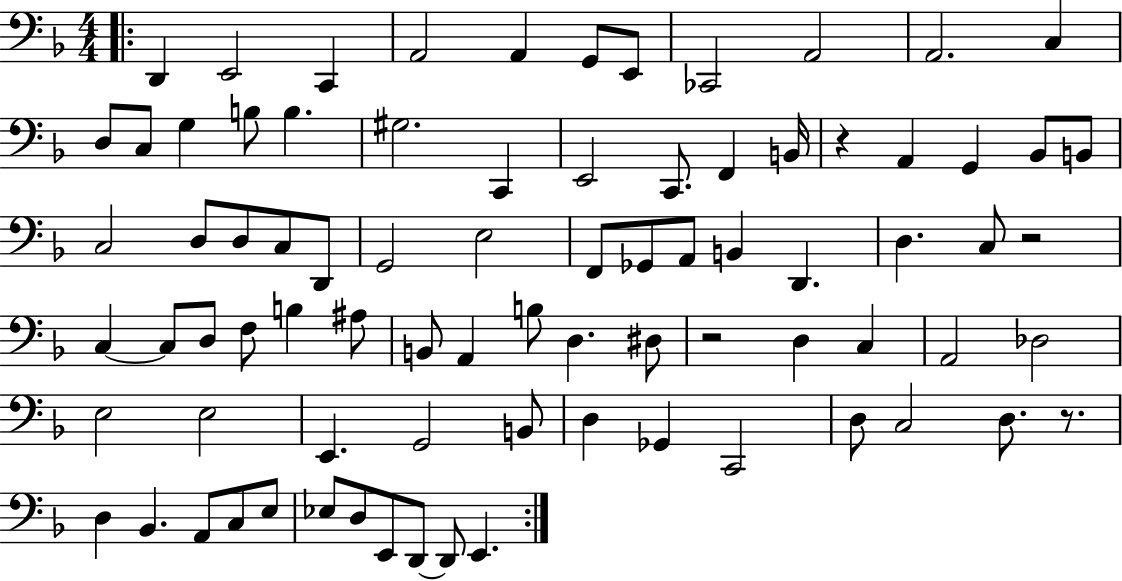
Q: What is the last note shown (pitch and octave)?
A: E2